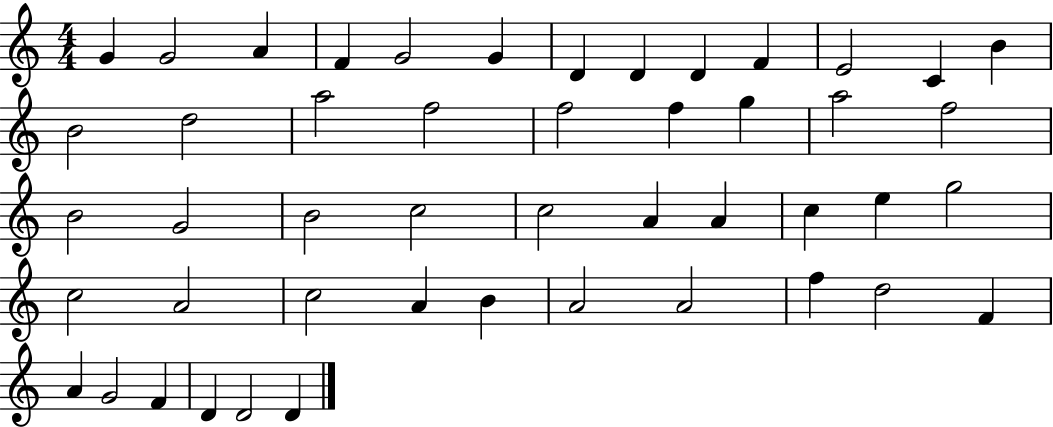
X:1
T:
M:4/4
L:1/8
K:C
G2 G4 A2 | F2 G4 G2 | D2 D2 D2 F2 | E4 C2 B2 |
B4 d4 | a4 f4 | f4 f2 g2 | a4 f4 |
B4 G4 | B4 c4 | c4 A2 A2 | c2 e2 g4 |
c4 A4 | c4 A2 B2 | A4 A4 | f2 d4 F2 |
A2 G4 F2 | D2 D4 D2 |]